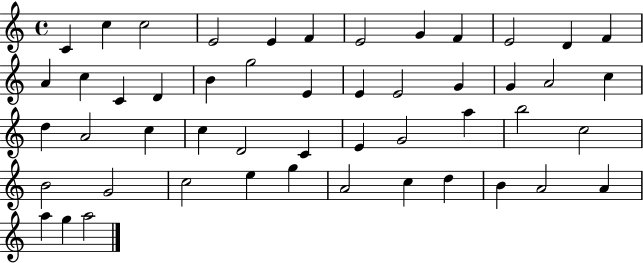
C4/q C5/q C5/h E4/h E4/q F4/q E4/h G4/q F4/q E4/h D4/q F4/q A4/q C5/q C4/q D4/q B4/q G5/h E4/q E4/q E4/h G4/q G4/q A4/h C5/q D5/q A4/h C5/q C5/q D4/h C4/q E4/q G4/h A5/q B5/h C5/h B4/h G4/h C5/h E5/q G5/q A4/h C5/q D5/q B4/q A4/h A4/q A5/q G5/q A5/h